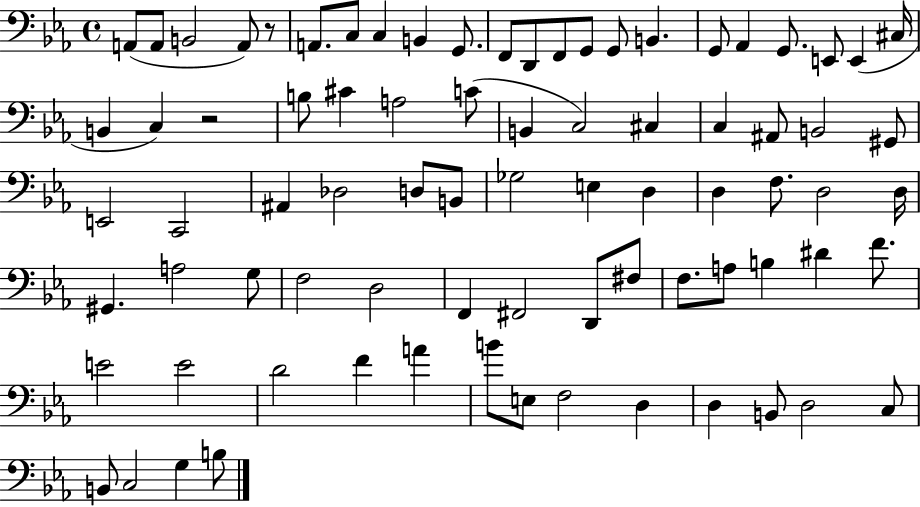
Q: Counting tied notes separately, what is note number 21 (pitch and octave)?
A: C#3